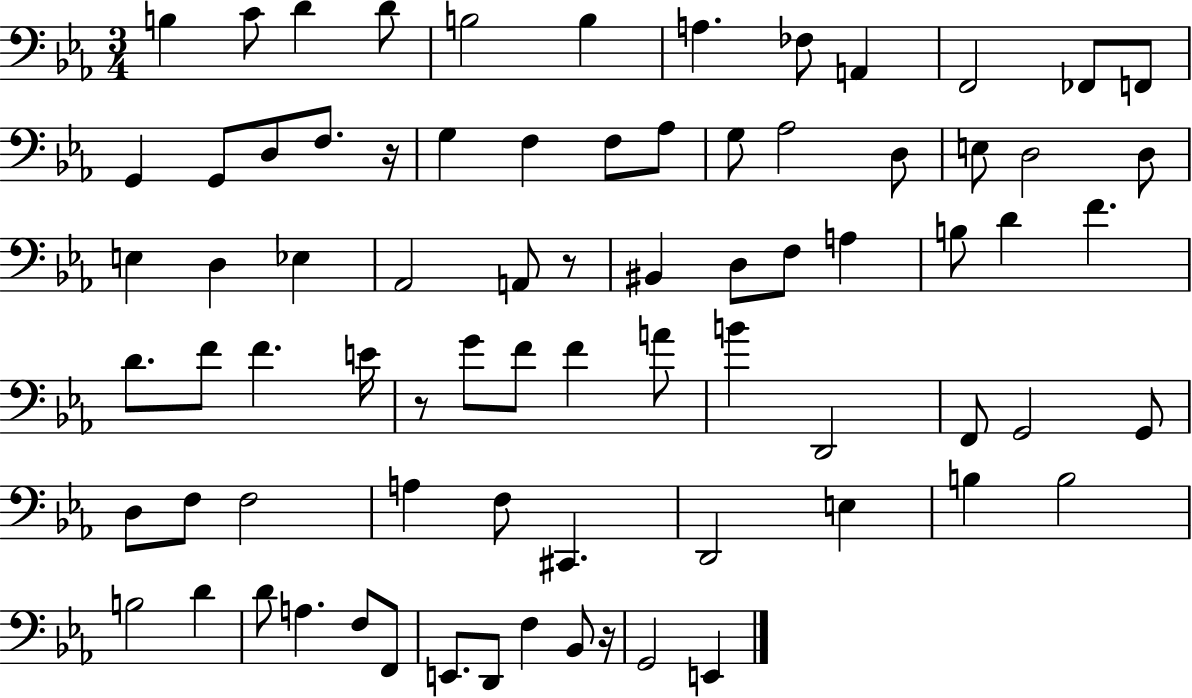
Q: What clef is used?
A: bass